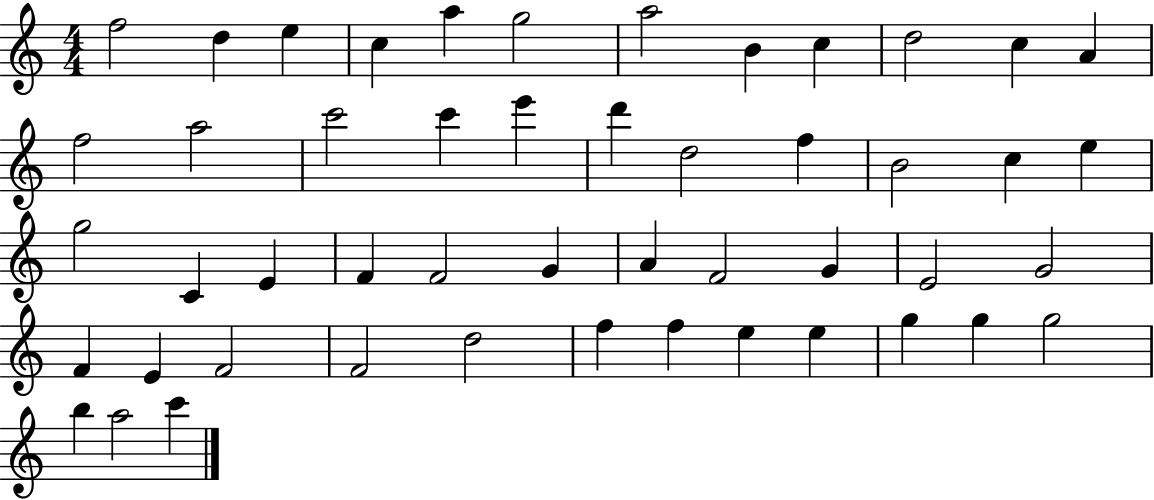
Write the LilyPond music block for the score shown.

{
  \clef treble
  \numericTimeSignature
  \time 4/4
  \key c \major
  f''2 d''4 e''4 | c''4 a''4 g''2 | a''2 b'4 c''4 | d''2 c''4 a'4 | \break f''2 a''2 | c'''2 c'''4 e'''4 | d'''4 d''2 f''4 | b'2 c''4 e''4 | \break g''2 c'4 e'4 | f'4 f'2 g'4 | a'4 f'2 g'4 | e'2 g'2 | \break f'4 e'4 f'2 | f'2 d''2 | f''4 f''4 e''4 e''4 | g''4 g''4 g''2 | \break b''4 a''2 c'''4 | \bar "|."
}